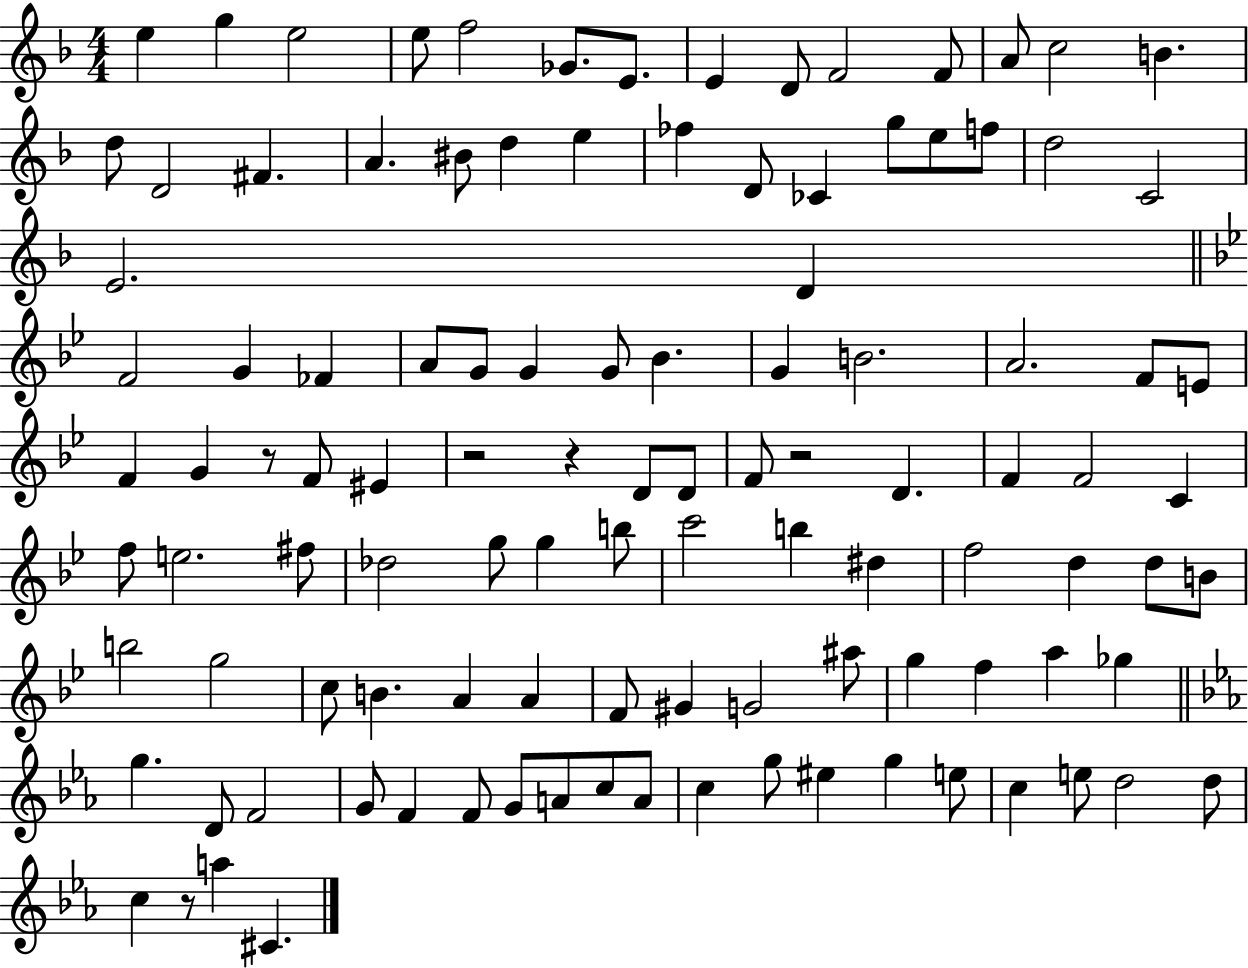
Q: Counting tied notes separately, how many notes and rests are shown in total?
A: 110